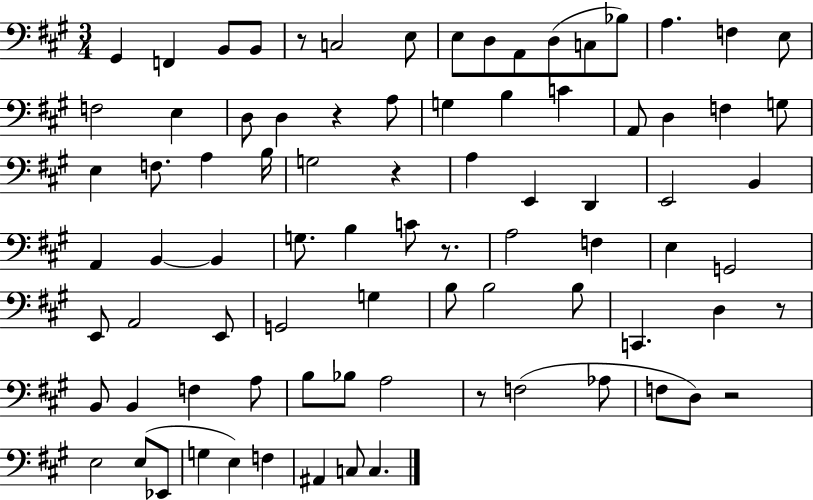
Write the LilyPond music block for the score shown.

{
  \clef bass
  \numericTimeSignature
  \time 3/4
  \key a \major
  gis,4 f,4 b,8 b,8 | r8 c2 e8 | e8 d8 a,8 d8( c8 bes8) | a4. f4 e8 | \break f2 e4 | d8 d4 r4 a8 | g4 b4 c'4 | a,8 d4 f4 g8 | \break e4 f8. a4 b16 | g2 r4 | a4 e,4 d,4 | e,2 b,4 | \break a,4 b,4~ b,4 | g8. b4 c'8 r8. | a2 f4 | e4 g,2 | \break e,8 a,2 e,8 | g,2 g4 | b8 b2 b8 | c,4. d4 r8 | \break b,8 b,4 f4 a8 | b8 bes8 a2 | r8 f2( aes8 | f8 d8) r2 | \break e2 e8( ees,8 | g4 e4) f4 | ais,4 c8 c4. | \bar "|."
}